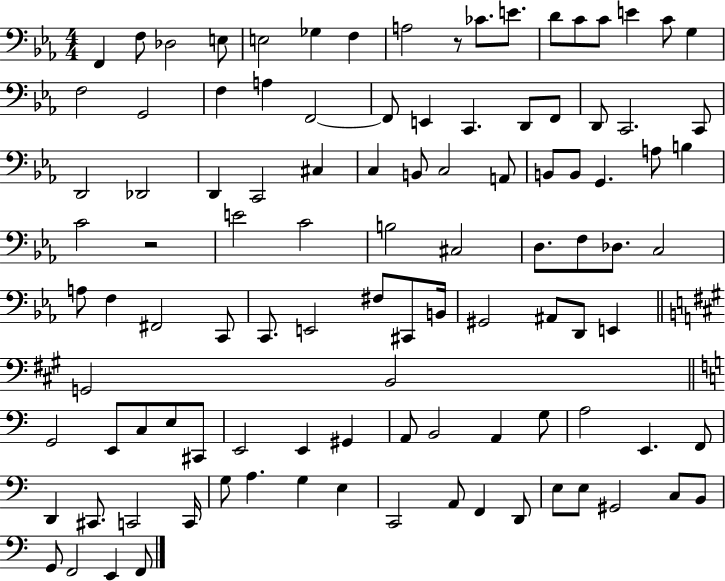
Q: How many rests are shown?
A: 2